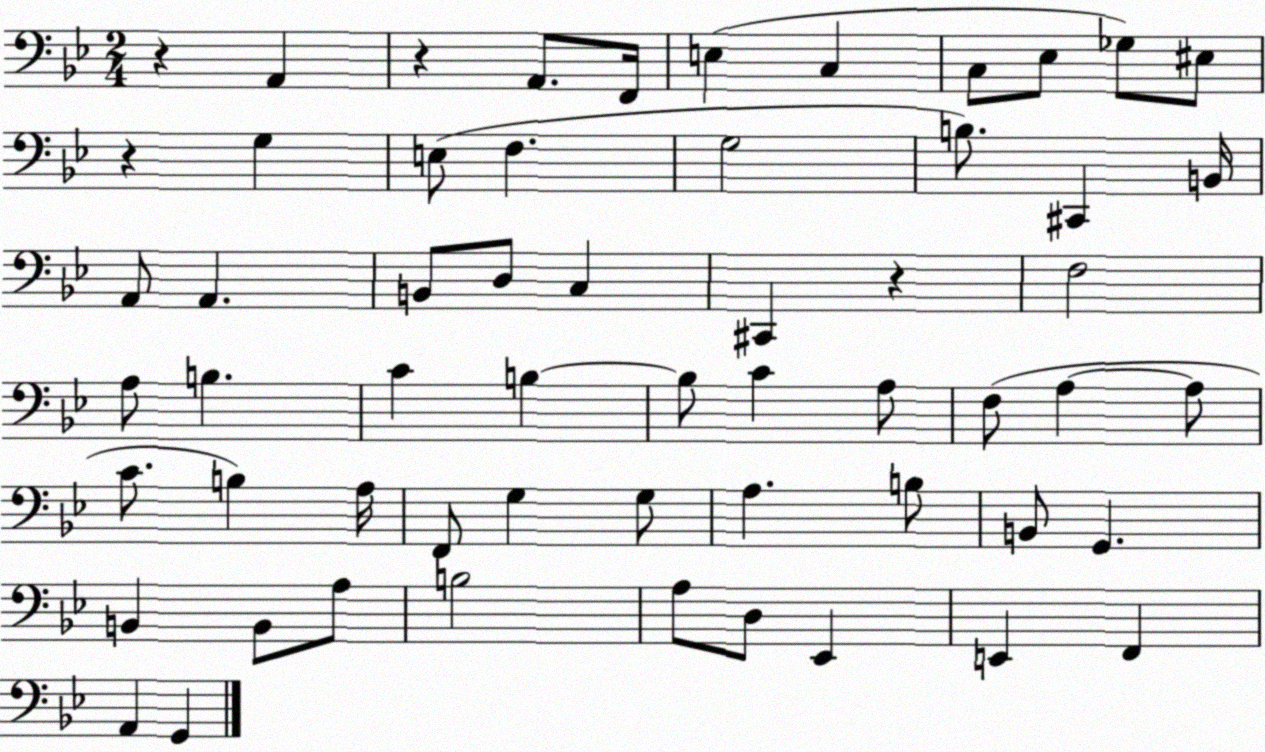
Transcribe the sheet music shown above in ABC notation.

X:1
T:
M:2/4
L:1/8
K:Bb clef=bass
z2 A,,2 | z2 A,,3/2 F,,/2 | (=E,2 C,2 | C, E, _G,) ^E, |
z2 G,2 | (=E, F,3 | G,4 | =B,3/2) ^C,,2 =B,,/2 |
A,, A,,3 | =B,, D, C,2 | ^C,,2 z2 | F,4 |
A, =B,3 | C2 =B,2- | =B, C2 A, | (F, A,2- A, |
C3/2 =B,2) A,/2 | F,, G,2 G, | A,3 =B, | =B,, G,,3 |
=B,,2 =B,, A, | =B,4 | A, D, E,,2 | =E,,2 F,,2 |
A,,2 G,,2 |]